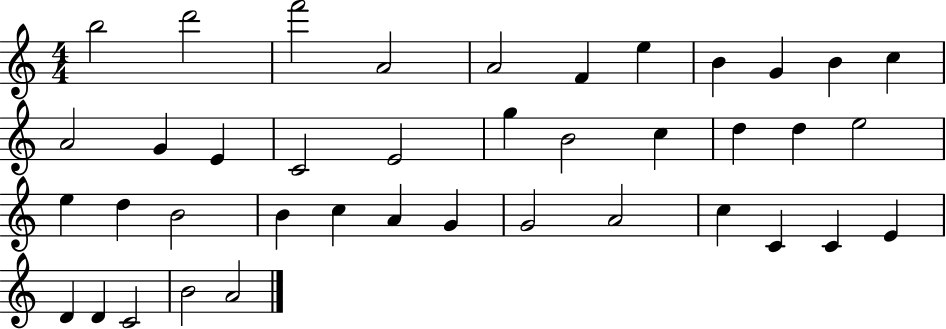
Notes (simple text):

B5/h D6/h F6/h A4/h A4/h F4/q E5/q B4/q G4/q B4/q C5/q A4/h G4/q E4/q C4/h E4/h G5/q B4/h C5/q D5/q D5/q E5/h E5/q D5/q B4/h B4/q C5/q A4/q G4/q G4/h A4/h C5/q C4/q C4/q E4/q D4/q D4/q C4/h B4/h A4/h